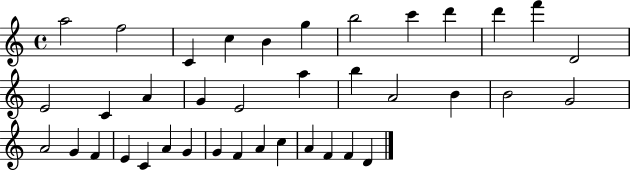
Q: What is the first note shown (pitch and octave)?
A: A5